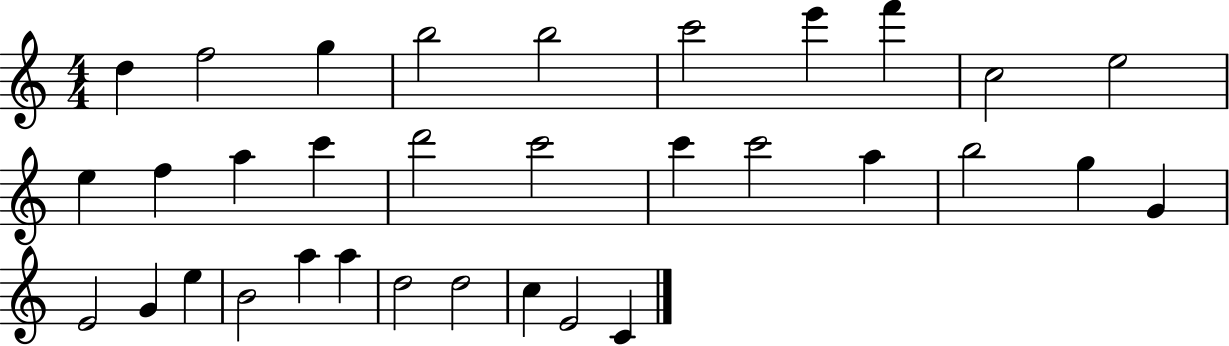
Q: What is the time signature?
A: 4/4